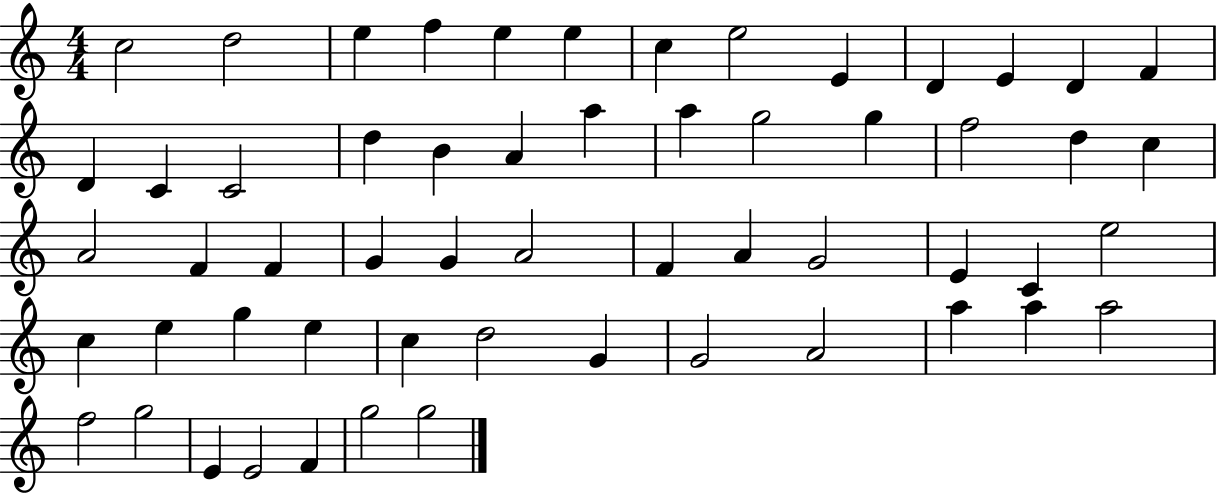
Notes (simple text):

C5/h D5/h E5/q F5/q E5/q E5/q C5/q E5/h E4/q D4/q E4/q D4/q F4/q D4/q C4/q C4/h D5/q B4/q A4/q A5/q A5/q G5/h G5/q F5/h D5/q C5/q A4/h F4/q F4/q G4/q G4/q A4/h F4/q A4/q G4/h E4/q C4/q E5/h C5/q E5/q G5/q E5/q C5/q D5/h G4/q G4/h A4/h A5/q A5/q A5/h F5/h G5/h E4/q E4/h F4/q G5/h G5/h